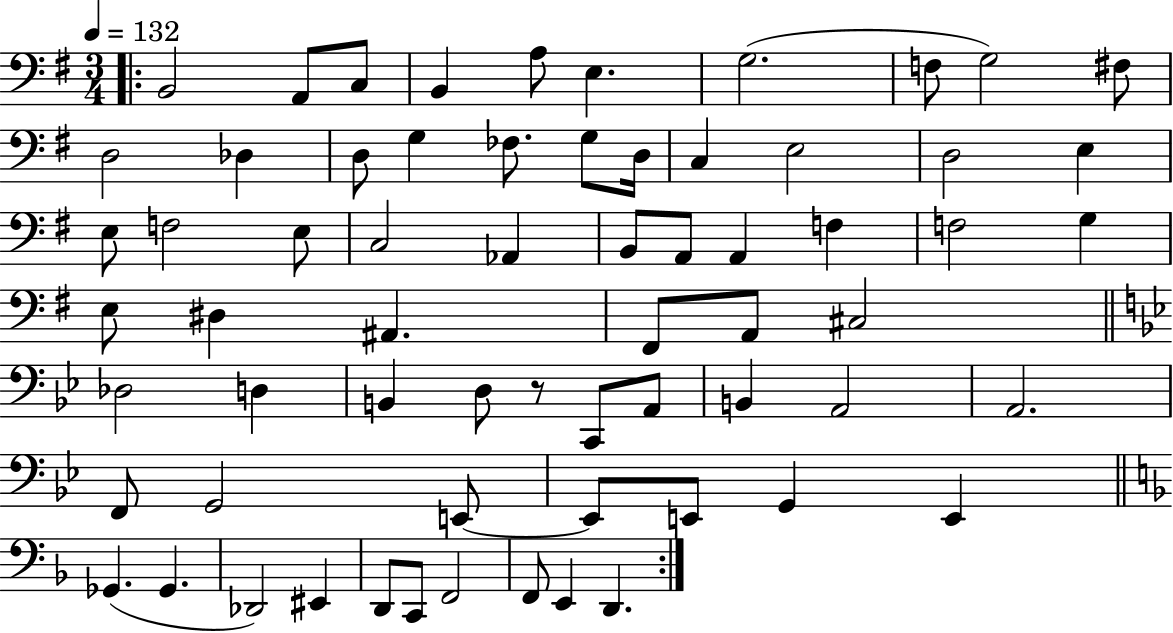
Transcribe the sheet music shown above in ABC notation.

X:1
T:
M:3/4
L:1/8
Q:1/4=132
K:G clef=bass
|: B,,4 A,, C, | B,,2 A, E,3 | (G,6 | =F, G,4) ^F, |
D,4 _D,2 | D, G,2 _F,3/2 G, D,/2 | C,2 E,4 | D,4 E,2 |
E, =F,4 E, | C,4 _A,,2 | B,, A,, A,,2 =F,2 | =F,4 G,2 |
E, ^D,2 ^A,,3 | F,, A,, ^C,4 ||
K:Bb clef=bass
_D,4 =D,2 | =B,,2 D, z C,, A,, | =B,,2 A,,4 | A,,6 |
F,, G,,4 =E,,- | =E,, =E,, G,,2 =E,,2 ||
K:F clef=bass
(_G,,3 _G,,3 | _D,,4) ^E,,2 | D,, C,, F,,4 | F,, E,,2 D,,3 :|